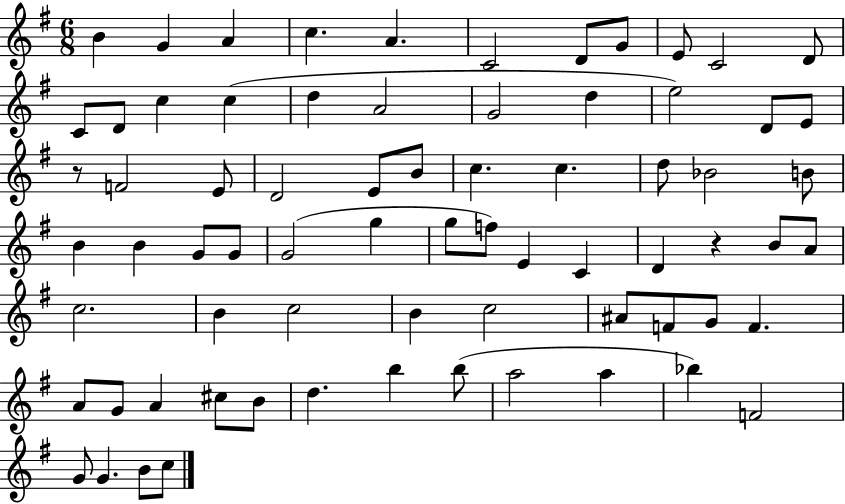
{
  \clef treble
  \numericTimeSignature
  \time 6/8
  \key g \major
  b'4 g'4 a'4 | c''4. a'4. | c'2 d'8 g'8 | e'8 c'2 d'8 | \break c'8 d'8 c''4 c''4( | d''4 a'2 | g'2 d''4 | e''2) d'8 e'8 | \break r8 f'2 e'8 | d'2 e'8 b'8 | c''4. c''4. | d''8 bes'2 b'8 | \break b'4 b'4 g'8 g'8 | g'2( g''4 | g''8 f''8) e'4 c'4 | d'4 r4 b'8 a'8 | \break c''2. | b'4 c''2 | b'4 c''2 | ais'8 f'8 g'8 f'4. | \break a'8 g'8 a'4 cis''8 b'8 | d''4. b''4 b''8( | a''2 a''4 | bes''4) f'2 | \break g'8 g'4. b'8 c''8 | \bar "|."
}